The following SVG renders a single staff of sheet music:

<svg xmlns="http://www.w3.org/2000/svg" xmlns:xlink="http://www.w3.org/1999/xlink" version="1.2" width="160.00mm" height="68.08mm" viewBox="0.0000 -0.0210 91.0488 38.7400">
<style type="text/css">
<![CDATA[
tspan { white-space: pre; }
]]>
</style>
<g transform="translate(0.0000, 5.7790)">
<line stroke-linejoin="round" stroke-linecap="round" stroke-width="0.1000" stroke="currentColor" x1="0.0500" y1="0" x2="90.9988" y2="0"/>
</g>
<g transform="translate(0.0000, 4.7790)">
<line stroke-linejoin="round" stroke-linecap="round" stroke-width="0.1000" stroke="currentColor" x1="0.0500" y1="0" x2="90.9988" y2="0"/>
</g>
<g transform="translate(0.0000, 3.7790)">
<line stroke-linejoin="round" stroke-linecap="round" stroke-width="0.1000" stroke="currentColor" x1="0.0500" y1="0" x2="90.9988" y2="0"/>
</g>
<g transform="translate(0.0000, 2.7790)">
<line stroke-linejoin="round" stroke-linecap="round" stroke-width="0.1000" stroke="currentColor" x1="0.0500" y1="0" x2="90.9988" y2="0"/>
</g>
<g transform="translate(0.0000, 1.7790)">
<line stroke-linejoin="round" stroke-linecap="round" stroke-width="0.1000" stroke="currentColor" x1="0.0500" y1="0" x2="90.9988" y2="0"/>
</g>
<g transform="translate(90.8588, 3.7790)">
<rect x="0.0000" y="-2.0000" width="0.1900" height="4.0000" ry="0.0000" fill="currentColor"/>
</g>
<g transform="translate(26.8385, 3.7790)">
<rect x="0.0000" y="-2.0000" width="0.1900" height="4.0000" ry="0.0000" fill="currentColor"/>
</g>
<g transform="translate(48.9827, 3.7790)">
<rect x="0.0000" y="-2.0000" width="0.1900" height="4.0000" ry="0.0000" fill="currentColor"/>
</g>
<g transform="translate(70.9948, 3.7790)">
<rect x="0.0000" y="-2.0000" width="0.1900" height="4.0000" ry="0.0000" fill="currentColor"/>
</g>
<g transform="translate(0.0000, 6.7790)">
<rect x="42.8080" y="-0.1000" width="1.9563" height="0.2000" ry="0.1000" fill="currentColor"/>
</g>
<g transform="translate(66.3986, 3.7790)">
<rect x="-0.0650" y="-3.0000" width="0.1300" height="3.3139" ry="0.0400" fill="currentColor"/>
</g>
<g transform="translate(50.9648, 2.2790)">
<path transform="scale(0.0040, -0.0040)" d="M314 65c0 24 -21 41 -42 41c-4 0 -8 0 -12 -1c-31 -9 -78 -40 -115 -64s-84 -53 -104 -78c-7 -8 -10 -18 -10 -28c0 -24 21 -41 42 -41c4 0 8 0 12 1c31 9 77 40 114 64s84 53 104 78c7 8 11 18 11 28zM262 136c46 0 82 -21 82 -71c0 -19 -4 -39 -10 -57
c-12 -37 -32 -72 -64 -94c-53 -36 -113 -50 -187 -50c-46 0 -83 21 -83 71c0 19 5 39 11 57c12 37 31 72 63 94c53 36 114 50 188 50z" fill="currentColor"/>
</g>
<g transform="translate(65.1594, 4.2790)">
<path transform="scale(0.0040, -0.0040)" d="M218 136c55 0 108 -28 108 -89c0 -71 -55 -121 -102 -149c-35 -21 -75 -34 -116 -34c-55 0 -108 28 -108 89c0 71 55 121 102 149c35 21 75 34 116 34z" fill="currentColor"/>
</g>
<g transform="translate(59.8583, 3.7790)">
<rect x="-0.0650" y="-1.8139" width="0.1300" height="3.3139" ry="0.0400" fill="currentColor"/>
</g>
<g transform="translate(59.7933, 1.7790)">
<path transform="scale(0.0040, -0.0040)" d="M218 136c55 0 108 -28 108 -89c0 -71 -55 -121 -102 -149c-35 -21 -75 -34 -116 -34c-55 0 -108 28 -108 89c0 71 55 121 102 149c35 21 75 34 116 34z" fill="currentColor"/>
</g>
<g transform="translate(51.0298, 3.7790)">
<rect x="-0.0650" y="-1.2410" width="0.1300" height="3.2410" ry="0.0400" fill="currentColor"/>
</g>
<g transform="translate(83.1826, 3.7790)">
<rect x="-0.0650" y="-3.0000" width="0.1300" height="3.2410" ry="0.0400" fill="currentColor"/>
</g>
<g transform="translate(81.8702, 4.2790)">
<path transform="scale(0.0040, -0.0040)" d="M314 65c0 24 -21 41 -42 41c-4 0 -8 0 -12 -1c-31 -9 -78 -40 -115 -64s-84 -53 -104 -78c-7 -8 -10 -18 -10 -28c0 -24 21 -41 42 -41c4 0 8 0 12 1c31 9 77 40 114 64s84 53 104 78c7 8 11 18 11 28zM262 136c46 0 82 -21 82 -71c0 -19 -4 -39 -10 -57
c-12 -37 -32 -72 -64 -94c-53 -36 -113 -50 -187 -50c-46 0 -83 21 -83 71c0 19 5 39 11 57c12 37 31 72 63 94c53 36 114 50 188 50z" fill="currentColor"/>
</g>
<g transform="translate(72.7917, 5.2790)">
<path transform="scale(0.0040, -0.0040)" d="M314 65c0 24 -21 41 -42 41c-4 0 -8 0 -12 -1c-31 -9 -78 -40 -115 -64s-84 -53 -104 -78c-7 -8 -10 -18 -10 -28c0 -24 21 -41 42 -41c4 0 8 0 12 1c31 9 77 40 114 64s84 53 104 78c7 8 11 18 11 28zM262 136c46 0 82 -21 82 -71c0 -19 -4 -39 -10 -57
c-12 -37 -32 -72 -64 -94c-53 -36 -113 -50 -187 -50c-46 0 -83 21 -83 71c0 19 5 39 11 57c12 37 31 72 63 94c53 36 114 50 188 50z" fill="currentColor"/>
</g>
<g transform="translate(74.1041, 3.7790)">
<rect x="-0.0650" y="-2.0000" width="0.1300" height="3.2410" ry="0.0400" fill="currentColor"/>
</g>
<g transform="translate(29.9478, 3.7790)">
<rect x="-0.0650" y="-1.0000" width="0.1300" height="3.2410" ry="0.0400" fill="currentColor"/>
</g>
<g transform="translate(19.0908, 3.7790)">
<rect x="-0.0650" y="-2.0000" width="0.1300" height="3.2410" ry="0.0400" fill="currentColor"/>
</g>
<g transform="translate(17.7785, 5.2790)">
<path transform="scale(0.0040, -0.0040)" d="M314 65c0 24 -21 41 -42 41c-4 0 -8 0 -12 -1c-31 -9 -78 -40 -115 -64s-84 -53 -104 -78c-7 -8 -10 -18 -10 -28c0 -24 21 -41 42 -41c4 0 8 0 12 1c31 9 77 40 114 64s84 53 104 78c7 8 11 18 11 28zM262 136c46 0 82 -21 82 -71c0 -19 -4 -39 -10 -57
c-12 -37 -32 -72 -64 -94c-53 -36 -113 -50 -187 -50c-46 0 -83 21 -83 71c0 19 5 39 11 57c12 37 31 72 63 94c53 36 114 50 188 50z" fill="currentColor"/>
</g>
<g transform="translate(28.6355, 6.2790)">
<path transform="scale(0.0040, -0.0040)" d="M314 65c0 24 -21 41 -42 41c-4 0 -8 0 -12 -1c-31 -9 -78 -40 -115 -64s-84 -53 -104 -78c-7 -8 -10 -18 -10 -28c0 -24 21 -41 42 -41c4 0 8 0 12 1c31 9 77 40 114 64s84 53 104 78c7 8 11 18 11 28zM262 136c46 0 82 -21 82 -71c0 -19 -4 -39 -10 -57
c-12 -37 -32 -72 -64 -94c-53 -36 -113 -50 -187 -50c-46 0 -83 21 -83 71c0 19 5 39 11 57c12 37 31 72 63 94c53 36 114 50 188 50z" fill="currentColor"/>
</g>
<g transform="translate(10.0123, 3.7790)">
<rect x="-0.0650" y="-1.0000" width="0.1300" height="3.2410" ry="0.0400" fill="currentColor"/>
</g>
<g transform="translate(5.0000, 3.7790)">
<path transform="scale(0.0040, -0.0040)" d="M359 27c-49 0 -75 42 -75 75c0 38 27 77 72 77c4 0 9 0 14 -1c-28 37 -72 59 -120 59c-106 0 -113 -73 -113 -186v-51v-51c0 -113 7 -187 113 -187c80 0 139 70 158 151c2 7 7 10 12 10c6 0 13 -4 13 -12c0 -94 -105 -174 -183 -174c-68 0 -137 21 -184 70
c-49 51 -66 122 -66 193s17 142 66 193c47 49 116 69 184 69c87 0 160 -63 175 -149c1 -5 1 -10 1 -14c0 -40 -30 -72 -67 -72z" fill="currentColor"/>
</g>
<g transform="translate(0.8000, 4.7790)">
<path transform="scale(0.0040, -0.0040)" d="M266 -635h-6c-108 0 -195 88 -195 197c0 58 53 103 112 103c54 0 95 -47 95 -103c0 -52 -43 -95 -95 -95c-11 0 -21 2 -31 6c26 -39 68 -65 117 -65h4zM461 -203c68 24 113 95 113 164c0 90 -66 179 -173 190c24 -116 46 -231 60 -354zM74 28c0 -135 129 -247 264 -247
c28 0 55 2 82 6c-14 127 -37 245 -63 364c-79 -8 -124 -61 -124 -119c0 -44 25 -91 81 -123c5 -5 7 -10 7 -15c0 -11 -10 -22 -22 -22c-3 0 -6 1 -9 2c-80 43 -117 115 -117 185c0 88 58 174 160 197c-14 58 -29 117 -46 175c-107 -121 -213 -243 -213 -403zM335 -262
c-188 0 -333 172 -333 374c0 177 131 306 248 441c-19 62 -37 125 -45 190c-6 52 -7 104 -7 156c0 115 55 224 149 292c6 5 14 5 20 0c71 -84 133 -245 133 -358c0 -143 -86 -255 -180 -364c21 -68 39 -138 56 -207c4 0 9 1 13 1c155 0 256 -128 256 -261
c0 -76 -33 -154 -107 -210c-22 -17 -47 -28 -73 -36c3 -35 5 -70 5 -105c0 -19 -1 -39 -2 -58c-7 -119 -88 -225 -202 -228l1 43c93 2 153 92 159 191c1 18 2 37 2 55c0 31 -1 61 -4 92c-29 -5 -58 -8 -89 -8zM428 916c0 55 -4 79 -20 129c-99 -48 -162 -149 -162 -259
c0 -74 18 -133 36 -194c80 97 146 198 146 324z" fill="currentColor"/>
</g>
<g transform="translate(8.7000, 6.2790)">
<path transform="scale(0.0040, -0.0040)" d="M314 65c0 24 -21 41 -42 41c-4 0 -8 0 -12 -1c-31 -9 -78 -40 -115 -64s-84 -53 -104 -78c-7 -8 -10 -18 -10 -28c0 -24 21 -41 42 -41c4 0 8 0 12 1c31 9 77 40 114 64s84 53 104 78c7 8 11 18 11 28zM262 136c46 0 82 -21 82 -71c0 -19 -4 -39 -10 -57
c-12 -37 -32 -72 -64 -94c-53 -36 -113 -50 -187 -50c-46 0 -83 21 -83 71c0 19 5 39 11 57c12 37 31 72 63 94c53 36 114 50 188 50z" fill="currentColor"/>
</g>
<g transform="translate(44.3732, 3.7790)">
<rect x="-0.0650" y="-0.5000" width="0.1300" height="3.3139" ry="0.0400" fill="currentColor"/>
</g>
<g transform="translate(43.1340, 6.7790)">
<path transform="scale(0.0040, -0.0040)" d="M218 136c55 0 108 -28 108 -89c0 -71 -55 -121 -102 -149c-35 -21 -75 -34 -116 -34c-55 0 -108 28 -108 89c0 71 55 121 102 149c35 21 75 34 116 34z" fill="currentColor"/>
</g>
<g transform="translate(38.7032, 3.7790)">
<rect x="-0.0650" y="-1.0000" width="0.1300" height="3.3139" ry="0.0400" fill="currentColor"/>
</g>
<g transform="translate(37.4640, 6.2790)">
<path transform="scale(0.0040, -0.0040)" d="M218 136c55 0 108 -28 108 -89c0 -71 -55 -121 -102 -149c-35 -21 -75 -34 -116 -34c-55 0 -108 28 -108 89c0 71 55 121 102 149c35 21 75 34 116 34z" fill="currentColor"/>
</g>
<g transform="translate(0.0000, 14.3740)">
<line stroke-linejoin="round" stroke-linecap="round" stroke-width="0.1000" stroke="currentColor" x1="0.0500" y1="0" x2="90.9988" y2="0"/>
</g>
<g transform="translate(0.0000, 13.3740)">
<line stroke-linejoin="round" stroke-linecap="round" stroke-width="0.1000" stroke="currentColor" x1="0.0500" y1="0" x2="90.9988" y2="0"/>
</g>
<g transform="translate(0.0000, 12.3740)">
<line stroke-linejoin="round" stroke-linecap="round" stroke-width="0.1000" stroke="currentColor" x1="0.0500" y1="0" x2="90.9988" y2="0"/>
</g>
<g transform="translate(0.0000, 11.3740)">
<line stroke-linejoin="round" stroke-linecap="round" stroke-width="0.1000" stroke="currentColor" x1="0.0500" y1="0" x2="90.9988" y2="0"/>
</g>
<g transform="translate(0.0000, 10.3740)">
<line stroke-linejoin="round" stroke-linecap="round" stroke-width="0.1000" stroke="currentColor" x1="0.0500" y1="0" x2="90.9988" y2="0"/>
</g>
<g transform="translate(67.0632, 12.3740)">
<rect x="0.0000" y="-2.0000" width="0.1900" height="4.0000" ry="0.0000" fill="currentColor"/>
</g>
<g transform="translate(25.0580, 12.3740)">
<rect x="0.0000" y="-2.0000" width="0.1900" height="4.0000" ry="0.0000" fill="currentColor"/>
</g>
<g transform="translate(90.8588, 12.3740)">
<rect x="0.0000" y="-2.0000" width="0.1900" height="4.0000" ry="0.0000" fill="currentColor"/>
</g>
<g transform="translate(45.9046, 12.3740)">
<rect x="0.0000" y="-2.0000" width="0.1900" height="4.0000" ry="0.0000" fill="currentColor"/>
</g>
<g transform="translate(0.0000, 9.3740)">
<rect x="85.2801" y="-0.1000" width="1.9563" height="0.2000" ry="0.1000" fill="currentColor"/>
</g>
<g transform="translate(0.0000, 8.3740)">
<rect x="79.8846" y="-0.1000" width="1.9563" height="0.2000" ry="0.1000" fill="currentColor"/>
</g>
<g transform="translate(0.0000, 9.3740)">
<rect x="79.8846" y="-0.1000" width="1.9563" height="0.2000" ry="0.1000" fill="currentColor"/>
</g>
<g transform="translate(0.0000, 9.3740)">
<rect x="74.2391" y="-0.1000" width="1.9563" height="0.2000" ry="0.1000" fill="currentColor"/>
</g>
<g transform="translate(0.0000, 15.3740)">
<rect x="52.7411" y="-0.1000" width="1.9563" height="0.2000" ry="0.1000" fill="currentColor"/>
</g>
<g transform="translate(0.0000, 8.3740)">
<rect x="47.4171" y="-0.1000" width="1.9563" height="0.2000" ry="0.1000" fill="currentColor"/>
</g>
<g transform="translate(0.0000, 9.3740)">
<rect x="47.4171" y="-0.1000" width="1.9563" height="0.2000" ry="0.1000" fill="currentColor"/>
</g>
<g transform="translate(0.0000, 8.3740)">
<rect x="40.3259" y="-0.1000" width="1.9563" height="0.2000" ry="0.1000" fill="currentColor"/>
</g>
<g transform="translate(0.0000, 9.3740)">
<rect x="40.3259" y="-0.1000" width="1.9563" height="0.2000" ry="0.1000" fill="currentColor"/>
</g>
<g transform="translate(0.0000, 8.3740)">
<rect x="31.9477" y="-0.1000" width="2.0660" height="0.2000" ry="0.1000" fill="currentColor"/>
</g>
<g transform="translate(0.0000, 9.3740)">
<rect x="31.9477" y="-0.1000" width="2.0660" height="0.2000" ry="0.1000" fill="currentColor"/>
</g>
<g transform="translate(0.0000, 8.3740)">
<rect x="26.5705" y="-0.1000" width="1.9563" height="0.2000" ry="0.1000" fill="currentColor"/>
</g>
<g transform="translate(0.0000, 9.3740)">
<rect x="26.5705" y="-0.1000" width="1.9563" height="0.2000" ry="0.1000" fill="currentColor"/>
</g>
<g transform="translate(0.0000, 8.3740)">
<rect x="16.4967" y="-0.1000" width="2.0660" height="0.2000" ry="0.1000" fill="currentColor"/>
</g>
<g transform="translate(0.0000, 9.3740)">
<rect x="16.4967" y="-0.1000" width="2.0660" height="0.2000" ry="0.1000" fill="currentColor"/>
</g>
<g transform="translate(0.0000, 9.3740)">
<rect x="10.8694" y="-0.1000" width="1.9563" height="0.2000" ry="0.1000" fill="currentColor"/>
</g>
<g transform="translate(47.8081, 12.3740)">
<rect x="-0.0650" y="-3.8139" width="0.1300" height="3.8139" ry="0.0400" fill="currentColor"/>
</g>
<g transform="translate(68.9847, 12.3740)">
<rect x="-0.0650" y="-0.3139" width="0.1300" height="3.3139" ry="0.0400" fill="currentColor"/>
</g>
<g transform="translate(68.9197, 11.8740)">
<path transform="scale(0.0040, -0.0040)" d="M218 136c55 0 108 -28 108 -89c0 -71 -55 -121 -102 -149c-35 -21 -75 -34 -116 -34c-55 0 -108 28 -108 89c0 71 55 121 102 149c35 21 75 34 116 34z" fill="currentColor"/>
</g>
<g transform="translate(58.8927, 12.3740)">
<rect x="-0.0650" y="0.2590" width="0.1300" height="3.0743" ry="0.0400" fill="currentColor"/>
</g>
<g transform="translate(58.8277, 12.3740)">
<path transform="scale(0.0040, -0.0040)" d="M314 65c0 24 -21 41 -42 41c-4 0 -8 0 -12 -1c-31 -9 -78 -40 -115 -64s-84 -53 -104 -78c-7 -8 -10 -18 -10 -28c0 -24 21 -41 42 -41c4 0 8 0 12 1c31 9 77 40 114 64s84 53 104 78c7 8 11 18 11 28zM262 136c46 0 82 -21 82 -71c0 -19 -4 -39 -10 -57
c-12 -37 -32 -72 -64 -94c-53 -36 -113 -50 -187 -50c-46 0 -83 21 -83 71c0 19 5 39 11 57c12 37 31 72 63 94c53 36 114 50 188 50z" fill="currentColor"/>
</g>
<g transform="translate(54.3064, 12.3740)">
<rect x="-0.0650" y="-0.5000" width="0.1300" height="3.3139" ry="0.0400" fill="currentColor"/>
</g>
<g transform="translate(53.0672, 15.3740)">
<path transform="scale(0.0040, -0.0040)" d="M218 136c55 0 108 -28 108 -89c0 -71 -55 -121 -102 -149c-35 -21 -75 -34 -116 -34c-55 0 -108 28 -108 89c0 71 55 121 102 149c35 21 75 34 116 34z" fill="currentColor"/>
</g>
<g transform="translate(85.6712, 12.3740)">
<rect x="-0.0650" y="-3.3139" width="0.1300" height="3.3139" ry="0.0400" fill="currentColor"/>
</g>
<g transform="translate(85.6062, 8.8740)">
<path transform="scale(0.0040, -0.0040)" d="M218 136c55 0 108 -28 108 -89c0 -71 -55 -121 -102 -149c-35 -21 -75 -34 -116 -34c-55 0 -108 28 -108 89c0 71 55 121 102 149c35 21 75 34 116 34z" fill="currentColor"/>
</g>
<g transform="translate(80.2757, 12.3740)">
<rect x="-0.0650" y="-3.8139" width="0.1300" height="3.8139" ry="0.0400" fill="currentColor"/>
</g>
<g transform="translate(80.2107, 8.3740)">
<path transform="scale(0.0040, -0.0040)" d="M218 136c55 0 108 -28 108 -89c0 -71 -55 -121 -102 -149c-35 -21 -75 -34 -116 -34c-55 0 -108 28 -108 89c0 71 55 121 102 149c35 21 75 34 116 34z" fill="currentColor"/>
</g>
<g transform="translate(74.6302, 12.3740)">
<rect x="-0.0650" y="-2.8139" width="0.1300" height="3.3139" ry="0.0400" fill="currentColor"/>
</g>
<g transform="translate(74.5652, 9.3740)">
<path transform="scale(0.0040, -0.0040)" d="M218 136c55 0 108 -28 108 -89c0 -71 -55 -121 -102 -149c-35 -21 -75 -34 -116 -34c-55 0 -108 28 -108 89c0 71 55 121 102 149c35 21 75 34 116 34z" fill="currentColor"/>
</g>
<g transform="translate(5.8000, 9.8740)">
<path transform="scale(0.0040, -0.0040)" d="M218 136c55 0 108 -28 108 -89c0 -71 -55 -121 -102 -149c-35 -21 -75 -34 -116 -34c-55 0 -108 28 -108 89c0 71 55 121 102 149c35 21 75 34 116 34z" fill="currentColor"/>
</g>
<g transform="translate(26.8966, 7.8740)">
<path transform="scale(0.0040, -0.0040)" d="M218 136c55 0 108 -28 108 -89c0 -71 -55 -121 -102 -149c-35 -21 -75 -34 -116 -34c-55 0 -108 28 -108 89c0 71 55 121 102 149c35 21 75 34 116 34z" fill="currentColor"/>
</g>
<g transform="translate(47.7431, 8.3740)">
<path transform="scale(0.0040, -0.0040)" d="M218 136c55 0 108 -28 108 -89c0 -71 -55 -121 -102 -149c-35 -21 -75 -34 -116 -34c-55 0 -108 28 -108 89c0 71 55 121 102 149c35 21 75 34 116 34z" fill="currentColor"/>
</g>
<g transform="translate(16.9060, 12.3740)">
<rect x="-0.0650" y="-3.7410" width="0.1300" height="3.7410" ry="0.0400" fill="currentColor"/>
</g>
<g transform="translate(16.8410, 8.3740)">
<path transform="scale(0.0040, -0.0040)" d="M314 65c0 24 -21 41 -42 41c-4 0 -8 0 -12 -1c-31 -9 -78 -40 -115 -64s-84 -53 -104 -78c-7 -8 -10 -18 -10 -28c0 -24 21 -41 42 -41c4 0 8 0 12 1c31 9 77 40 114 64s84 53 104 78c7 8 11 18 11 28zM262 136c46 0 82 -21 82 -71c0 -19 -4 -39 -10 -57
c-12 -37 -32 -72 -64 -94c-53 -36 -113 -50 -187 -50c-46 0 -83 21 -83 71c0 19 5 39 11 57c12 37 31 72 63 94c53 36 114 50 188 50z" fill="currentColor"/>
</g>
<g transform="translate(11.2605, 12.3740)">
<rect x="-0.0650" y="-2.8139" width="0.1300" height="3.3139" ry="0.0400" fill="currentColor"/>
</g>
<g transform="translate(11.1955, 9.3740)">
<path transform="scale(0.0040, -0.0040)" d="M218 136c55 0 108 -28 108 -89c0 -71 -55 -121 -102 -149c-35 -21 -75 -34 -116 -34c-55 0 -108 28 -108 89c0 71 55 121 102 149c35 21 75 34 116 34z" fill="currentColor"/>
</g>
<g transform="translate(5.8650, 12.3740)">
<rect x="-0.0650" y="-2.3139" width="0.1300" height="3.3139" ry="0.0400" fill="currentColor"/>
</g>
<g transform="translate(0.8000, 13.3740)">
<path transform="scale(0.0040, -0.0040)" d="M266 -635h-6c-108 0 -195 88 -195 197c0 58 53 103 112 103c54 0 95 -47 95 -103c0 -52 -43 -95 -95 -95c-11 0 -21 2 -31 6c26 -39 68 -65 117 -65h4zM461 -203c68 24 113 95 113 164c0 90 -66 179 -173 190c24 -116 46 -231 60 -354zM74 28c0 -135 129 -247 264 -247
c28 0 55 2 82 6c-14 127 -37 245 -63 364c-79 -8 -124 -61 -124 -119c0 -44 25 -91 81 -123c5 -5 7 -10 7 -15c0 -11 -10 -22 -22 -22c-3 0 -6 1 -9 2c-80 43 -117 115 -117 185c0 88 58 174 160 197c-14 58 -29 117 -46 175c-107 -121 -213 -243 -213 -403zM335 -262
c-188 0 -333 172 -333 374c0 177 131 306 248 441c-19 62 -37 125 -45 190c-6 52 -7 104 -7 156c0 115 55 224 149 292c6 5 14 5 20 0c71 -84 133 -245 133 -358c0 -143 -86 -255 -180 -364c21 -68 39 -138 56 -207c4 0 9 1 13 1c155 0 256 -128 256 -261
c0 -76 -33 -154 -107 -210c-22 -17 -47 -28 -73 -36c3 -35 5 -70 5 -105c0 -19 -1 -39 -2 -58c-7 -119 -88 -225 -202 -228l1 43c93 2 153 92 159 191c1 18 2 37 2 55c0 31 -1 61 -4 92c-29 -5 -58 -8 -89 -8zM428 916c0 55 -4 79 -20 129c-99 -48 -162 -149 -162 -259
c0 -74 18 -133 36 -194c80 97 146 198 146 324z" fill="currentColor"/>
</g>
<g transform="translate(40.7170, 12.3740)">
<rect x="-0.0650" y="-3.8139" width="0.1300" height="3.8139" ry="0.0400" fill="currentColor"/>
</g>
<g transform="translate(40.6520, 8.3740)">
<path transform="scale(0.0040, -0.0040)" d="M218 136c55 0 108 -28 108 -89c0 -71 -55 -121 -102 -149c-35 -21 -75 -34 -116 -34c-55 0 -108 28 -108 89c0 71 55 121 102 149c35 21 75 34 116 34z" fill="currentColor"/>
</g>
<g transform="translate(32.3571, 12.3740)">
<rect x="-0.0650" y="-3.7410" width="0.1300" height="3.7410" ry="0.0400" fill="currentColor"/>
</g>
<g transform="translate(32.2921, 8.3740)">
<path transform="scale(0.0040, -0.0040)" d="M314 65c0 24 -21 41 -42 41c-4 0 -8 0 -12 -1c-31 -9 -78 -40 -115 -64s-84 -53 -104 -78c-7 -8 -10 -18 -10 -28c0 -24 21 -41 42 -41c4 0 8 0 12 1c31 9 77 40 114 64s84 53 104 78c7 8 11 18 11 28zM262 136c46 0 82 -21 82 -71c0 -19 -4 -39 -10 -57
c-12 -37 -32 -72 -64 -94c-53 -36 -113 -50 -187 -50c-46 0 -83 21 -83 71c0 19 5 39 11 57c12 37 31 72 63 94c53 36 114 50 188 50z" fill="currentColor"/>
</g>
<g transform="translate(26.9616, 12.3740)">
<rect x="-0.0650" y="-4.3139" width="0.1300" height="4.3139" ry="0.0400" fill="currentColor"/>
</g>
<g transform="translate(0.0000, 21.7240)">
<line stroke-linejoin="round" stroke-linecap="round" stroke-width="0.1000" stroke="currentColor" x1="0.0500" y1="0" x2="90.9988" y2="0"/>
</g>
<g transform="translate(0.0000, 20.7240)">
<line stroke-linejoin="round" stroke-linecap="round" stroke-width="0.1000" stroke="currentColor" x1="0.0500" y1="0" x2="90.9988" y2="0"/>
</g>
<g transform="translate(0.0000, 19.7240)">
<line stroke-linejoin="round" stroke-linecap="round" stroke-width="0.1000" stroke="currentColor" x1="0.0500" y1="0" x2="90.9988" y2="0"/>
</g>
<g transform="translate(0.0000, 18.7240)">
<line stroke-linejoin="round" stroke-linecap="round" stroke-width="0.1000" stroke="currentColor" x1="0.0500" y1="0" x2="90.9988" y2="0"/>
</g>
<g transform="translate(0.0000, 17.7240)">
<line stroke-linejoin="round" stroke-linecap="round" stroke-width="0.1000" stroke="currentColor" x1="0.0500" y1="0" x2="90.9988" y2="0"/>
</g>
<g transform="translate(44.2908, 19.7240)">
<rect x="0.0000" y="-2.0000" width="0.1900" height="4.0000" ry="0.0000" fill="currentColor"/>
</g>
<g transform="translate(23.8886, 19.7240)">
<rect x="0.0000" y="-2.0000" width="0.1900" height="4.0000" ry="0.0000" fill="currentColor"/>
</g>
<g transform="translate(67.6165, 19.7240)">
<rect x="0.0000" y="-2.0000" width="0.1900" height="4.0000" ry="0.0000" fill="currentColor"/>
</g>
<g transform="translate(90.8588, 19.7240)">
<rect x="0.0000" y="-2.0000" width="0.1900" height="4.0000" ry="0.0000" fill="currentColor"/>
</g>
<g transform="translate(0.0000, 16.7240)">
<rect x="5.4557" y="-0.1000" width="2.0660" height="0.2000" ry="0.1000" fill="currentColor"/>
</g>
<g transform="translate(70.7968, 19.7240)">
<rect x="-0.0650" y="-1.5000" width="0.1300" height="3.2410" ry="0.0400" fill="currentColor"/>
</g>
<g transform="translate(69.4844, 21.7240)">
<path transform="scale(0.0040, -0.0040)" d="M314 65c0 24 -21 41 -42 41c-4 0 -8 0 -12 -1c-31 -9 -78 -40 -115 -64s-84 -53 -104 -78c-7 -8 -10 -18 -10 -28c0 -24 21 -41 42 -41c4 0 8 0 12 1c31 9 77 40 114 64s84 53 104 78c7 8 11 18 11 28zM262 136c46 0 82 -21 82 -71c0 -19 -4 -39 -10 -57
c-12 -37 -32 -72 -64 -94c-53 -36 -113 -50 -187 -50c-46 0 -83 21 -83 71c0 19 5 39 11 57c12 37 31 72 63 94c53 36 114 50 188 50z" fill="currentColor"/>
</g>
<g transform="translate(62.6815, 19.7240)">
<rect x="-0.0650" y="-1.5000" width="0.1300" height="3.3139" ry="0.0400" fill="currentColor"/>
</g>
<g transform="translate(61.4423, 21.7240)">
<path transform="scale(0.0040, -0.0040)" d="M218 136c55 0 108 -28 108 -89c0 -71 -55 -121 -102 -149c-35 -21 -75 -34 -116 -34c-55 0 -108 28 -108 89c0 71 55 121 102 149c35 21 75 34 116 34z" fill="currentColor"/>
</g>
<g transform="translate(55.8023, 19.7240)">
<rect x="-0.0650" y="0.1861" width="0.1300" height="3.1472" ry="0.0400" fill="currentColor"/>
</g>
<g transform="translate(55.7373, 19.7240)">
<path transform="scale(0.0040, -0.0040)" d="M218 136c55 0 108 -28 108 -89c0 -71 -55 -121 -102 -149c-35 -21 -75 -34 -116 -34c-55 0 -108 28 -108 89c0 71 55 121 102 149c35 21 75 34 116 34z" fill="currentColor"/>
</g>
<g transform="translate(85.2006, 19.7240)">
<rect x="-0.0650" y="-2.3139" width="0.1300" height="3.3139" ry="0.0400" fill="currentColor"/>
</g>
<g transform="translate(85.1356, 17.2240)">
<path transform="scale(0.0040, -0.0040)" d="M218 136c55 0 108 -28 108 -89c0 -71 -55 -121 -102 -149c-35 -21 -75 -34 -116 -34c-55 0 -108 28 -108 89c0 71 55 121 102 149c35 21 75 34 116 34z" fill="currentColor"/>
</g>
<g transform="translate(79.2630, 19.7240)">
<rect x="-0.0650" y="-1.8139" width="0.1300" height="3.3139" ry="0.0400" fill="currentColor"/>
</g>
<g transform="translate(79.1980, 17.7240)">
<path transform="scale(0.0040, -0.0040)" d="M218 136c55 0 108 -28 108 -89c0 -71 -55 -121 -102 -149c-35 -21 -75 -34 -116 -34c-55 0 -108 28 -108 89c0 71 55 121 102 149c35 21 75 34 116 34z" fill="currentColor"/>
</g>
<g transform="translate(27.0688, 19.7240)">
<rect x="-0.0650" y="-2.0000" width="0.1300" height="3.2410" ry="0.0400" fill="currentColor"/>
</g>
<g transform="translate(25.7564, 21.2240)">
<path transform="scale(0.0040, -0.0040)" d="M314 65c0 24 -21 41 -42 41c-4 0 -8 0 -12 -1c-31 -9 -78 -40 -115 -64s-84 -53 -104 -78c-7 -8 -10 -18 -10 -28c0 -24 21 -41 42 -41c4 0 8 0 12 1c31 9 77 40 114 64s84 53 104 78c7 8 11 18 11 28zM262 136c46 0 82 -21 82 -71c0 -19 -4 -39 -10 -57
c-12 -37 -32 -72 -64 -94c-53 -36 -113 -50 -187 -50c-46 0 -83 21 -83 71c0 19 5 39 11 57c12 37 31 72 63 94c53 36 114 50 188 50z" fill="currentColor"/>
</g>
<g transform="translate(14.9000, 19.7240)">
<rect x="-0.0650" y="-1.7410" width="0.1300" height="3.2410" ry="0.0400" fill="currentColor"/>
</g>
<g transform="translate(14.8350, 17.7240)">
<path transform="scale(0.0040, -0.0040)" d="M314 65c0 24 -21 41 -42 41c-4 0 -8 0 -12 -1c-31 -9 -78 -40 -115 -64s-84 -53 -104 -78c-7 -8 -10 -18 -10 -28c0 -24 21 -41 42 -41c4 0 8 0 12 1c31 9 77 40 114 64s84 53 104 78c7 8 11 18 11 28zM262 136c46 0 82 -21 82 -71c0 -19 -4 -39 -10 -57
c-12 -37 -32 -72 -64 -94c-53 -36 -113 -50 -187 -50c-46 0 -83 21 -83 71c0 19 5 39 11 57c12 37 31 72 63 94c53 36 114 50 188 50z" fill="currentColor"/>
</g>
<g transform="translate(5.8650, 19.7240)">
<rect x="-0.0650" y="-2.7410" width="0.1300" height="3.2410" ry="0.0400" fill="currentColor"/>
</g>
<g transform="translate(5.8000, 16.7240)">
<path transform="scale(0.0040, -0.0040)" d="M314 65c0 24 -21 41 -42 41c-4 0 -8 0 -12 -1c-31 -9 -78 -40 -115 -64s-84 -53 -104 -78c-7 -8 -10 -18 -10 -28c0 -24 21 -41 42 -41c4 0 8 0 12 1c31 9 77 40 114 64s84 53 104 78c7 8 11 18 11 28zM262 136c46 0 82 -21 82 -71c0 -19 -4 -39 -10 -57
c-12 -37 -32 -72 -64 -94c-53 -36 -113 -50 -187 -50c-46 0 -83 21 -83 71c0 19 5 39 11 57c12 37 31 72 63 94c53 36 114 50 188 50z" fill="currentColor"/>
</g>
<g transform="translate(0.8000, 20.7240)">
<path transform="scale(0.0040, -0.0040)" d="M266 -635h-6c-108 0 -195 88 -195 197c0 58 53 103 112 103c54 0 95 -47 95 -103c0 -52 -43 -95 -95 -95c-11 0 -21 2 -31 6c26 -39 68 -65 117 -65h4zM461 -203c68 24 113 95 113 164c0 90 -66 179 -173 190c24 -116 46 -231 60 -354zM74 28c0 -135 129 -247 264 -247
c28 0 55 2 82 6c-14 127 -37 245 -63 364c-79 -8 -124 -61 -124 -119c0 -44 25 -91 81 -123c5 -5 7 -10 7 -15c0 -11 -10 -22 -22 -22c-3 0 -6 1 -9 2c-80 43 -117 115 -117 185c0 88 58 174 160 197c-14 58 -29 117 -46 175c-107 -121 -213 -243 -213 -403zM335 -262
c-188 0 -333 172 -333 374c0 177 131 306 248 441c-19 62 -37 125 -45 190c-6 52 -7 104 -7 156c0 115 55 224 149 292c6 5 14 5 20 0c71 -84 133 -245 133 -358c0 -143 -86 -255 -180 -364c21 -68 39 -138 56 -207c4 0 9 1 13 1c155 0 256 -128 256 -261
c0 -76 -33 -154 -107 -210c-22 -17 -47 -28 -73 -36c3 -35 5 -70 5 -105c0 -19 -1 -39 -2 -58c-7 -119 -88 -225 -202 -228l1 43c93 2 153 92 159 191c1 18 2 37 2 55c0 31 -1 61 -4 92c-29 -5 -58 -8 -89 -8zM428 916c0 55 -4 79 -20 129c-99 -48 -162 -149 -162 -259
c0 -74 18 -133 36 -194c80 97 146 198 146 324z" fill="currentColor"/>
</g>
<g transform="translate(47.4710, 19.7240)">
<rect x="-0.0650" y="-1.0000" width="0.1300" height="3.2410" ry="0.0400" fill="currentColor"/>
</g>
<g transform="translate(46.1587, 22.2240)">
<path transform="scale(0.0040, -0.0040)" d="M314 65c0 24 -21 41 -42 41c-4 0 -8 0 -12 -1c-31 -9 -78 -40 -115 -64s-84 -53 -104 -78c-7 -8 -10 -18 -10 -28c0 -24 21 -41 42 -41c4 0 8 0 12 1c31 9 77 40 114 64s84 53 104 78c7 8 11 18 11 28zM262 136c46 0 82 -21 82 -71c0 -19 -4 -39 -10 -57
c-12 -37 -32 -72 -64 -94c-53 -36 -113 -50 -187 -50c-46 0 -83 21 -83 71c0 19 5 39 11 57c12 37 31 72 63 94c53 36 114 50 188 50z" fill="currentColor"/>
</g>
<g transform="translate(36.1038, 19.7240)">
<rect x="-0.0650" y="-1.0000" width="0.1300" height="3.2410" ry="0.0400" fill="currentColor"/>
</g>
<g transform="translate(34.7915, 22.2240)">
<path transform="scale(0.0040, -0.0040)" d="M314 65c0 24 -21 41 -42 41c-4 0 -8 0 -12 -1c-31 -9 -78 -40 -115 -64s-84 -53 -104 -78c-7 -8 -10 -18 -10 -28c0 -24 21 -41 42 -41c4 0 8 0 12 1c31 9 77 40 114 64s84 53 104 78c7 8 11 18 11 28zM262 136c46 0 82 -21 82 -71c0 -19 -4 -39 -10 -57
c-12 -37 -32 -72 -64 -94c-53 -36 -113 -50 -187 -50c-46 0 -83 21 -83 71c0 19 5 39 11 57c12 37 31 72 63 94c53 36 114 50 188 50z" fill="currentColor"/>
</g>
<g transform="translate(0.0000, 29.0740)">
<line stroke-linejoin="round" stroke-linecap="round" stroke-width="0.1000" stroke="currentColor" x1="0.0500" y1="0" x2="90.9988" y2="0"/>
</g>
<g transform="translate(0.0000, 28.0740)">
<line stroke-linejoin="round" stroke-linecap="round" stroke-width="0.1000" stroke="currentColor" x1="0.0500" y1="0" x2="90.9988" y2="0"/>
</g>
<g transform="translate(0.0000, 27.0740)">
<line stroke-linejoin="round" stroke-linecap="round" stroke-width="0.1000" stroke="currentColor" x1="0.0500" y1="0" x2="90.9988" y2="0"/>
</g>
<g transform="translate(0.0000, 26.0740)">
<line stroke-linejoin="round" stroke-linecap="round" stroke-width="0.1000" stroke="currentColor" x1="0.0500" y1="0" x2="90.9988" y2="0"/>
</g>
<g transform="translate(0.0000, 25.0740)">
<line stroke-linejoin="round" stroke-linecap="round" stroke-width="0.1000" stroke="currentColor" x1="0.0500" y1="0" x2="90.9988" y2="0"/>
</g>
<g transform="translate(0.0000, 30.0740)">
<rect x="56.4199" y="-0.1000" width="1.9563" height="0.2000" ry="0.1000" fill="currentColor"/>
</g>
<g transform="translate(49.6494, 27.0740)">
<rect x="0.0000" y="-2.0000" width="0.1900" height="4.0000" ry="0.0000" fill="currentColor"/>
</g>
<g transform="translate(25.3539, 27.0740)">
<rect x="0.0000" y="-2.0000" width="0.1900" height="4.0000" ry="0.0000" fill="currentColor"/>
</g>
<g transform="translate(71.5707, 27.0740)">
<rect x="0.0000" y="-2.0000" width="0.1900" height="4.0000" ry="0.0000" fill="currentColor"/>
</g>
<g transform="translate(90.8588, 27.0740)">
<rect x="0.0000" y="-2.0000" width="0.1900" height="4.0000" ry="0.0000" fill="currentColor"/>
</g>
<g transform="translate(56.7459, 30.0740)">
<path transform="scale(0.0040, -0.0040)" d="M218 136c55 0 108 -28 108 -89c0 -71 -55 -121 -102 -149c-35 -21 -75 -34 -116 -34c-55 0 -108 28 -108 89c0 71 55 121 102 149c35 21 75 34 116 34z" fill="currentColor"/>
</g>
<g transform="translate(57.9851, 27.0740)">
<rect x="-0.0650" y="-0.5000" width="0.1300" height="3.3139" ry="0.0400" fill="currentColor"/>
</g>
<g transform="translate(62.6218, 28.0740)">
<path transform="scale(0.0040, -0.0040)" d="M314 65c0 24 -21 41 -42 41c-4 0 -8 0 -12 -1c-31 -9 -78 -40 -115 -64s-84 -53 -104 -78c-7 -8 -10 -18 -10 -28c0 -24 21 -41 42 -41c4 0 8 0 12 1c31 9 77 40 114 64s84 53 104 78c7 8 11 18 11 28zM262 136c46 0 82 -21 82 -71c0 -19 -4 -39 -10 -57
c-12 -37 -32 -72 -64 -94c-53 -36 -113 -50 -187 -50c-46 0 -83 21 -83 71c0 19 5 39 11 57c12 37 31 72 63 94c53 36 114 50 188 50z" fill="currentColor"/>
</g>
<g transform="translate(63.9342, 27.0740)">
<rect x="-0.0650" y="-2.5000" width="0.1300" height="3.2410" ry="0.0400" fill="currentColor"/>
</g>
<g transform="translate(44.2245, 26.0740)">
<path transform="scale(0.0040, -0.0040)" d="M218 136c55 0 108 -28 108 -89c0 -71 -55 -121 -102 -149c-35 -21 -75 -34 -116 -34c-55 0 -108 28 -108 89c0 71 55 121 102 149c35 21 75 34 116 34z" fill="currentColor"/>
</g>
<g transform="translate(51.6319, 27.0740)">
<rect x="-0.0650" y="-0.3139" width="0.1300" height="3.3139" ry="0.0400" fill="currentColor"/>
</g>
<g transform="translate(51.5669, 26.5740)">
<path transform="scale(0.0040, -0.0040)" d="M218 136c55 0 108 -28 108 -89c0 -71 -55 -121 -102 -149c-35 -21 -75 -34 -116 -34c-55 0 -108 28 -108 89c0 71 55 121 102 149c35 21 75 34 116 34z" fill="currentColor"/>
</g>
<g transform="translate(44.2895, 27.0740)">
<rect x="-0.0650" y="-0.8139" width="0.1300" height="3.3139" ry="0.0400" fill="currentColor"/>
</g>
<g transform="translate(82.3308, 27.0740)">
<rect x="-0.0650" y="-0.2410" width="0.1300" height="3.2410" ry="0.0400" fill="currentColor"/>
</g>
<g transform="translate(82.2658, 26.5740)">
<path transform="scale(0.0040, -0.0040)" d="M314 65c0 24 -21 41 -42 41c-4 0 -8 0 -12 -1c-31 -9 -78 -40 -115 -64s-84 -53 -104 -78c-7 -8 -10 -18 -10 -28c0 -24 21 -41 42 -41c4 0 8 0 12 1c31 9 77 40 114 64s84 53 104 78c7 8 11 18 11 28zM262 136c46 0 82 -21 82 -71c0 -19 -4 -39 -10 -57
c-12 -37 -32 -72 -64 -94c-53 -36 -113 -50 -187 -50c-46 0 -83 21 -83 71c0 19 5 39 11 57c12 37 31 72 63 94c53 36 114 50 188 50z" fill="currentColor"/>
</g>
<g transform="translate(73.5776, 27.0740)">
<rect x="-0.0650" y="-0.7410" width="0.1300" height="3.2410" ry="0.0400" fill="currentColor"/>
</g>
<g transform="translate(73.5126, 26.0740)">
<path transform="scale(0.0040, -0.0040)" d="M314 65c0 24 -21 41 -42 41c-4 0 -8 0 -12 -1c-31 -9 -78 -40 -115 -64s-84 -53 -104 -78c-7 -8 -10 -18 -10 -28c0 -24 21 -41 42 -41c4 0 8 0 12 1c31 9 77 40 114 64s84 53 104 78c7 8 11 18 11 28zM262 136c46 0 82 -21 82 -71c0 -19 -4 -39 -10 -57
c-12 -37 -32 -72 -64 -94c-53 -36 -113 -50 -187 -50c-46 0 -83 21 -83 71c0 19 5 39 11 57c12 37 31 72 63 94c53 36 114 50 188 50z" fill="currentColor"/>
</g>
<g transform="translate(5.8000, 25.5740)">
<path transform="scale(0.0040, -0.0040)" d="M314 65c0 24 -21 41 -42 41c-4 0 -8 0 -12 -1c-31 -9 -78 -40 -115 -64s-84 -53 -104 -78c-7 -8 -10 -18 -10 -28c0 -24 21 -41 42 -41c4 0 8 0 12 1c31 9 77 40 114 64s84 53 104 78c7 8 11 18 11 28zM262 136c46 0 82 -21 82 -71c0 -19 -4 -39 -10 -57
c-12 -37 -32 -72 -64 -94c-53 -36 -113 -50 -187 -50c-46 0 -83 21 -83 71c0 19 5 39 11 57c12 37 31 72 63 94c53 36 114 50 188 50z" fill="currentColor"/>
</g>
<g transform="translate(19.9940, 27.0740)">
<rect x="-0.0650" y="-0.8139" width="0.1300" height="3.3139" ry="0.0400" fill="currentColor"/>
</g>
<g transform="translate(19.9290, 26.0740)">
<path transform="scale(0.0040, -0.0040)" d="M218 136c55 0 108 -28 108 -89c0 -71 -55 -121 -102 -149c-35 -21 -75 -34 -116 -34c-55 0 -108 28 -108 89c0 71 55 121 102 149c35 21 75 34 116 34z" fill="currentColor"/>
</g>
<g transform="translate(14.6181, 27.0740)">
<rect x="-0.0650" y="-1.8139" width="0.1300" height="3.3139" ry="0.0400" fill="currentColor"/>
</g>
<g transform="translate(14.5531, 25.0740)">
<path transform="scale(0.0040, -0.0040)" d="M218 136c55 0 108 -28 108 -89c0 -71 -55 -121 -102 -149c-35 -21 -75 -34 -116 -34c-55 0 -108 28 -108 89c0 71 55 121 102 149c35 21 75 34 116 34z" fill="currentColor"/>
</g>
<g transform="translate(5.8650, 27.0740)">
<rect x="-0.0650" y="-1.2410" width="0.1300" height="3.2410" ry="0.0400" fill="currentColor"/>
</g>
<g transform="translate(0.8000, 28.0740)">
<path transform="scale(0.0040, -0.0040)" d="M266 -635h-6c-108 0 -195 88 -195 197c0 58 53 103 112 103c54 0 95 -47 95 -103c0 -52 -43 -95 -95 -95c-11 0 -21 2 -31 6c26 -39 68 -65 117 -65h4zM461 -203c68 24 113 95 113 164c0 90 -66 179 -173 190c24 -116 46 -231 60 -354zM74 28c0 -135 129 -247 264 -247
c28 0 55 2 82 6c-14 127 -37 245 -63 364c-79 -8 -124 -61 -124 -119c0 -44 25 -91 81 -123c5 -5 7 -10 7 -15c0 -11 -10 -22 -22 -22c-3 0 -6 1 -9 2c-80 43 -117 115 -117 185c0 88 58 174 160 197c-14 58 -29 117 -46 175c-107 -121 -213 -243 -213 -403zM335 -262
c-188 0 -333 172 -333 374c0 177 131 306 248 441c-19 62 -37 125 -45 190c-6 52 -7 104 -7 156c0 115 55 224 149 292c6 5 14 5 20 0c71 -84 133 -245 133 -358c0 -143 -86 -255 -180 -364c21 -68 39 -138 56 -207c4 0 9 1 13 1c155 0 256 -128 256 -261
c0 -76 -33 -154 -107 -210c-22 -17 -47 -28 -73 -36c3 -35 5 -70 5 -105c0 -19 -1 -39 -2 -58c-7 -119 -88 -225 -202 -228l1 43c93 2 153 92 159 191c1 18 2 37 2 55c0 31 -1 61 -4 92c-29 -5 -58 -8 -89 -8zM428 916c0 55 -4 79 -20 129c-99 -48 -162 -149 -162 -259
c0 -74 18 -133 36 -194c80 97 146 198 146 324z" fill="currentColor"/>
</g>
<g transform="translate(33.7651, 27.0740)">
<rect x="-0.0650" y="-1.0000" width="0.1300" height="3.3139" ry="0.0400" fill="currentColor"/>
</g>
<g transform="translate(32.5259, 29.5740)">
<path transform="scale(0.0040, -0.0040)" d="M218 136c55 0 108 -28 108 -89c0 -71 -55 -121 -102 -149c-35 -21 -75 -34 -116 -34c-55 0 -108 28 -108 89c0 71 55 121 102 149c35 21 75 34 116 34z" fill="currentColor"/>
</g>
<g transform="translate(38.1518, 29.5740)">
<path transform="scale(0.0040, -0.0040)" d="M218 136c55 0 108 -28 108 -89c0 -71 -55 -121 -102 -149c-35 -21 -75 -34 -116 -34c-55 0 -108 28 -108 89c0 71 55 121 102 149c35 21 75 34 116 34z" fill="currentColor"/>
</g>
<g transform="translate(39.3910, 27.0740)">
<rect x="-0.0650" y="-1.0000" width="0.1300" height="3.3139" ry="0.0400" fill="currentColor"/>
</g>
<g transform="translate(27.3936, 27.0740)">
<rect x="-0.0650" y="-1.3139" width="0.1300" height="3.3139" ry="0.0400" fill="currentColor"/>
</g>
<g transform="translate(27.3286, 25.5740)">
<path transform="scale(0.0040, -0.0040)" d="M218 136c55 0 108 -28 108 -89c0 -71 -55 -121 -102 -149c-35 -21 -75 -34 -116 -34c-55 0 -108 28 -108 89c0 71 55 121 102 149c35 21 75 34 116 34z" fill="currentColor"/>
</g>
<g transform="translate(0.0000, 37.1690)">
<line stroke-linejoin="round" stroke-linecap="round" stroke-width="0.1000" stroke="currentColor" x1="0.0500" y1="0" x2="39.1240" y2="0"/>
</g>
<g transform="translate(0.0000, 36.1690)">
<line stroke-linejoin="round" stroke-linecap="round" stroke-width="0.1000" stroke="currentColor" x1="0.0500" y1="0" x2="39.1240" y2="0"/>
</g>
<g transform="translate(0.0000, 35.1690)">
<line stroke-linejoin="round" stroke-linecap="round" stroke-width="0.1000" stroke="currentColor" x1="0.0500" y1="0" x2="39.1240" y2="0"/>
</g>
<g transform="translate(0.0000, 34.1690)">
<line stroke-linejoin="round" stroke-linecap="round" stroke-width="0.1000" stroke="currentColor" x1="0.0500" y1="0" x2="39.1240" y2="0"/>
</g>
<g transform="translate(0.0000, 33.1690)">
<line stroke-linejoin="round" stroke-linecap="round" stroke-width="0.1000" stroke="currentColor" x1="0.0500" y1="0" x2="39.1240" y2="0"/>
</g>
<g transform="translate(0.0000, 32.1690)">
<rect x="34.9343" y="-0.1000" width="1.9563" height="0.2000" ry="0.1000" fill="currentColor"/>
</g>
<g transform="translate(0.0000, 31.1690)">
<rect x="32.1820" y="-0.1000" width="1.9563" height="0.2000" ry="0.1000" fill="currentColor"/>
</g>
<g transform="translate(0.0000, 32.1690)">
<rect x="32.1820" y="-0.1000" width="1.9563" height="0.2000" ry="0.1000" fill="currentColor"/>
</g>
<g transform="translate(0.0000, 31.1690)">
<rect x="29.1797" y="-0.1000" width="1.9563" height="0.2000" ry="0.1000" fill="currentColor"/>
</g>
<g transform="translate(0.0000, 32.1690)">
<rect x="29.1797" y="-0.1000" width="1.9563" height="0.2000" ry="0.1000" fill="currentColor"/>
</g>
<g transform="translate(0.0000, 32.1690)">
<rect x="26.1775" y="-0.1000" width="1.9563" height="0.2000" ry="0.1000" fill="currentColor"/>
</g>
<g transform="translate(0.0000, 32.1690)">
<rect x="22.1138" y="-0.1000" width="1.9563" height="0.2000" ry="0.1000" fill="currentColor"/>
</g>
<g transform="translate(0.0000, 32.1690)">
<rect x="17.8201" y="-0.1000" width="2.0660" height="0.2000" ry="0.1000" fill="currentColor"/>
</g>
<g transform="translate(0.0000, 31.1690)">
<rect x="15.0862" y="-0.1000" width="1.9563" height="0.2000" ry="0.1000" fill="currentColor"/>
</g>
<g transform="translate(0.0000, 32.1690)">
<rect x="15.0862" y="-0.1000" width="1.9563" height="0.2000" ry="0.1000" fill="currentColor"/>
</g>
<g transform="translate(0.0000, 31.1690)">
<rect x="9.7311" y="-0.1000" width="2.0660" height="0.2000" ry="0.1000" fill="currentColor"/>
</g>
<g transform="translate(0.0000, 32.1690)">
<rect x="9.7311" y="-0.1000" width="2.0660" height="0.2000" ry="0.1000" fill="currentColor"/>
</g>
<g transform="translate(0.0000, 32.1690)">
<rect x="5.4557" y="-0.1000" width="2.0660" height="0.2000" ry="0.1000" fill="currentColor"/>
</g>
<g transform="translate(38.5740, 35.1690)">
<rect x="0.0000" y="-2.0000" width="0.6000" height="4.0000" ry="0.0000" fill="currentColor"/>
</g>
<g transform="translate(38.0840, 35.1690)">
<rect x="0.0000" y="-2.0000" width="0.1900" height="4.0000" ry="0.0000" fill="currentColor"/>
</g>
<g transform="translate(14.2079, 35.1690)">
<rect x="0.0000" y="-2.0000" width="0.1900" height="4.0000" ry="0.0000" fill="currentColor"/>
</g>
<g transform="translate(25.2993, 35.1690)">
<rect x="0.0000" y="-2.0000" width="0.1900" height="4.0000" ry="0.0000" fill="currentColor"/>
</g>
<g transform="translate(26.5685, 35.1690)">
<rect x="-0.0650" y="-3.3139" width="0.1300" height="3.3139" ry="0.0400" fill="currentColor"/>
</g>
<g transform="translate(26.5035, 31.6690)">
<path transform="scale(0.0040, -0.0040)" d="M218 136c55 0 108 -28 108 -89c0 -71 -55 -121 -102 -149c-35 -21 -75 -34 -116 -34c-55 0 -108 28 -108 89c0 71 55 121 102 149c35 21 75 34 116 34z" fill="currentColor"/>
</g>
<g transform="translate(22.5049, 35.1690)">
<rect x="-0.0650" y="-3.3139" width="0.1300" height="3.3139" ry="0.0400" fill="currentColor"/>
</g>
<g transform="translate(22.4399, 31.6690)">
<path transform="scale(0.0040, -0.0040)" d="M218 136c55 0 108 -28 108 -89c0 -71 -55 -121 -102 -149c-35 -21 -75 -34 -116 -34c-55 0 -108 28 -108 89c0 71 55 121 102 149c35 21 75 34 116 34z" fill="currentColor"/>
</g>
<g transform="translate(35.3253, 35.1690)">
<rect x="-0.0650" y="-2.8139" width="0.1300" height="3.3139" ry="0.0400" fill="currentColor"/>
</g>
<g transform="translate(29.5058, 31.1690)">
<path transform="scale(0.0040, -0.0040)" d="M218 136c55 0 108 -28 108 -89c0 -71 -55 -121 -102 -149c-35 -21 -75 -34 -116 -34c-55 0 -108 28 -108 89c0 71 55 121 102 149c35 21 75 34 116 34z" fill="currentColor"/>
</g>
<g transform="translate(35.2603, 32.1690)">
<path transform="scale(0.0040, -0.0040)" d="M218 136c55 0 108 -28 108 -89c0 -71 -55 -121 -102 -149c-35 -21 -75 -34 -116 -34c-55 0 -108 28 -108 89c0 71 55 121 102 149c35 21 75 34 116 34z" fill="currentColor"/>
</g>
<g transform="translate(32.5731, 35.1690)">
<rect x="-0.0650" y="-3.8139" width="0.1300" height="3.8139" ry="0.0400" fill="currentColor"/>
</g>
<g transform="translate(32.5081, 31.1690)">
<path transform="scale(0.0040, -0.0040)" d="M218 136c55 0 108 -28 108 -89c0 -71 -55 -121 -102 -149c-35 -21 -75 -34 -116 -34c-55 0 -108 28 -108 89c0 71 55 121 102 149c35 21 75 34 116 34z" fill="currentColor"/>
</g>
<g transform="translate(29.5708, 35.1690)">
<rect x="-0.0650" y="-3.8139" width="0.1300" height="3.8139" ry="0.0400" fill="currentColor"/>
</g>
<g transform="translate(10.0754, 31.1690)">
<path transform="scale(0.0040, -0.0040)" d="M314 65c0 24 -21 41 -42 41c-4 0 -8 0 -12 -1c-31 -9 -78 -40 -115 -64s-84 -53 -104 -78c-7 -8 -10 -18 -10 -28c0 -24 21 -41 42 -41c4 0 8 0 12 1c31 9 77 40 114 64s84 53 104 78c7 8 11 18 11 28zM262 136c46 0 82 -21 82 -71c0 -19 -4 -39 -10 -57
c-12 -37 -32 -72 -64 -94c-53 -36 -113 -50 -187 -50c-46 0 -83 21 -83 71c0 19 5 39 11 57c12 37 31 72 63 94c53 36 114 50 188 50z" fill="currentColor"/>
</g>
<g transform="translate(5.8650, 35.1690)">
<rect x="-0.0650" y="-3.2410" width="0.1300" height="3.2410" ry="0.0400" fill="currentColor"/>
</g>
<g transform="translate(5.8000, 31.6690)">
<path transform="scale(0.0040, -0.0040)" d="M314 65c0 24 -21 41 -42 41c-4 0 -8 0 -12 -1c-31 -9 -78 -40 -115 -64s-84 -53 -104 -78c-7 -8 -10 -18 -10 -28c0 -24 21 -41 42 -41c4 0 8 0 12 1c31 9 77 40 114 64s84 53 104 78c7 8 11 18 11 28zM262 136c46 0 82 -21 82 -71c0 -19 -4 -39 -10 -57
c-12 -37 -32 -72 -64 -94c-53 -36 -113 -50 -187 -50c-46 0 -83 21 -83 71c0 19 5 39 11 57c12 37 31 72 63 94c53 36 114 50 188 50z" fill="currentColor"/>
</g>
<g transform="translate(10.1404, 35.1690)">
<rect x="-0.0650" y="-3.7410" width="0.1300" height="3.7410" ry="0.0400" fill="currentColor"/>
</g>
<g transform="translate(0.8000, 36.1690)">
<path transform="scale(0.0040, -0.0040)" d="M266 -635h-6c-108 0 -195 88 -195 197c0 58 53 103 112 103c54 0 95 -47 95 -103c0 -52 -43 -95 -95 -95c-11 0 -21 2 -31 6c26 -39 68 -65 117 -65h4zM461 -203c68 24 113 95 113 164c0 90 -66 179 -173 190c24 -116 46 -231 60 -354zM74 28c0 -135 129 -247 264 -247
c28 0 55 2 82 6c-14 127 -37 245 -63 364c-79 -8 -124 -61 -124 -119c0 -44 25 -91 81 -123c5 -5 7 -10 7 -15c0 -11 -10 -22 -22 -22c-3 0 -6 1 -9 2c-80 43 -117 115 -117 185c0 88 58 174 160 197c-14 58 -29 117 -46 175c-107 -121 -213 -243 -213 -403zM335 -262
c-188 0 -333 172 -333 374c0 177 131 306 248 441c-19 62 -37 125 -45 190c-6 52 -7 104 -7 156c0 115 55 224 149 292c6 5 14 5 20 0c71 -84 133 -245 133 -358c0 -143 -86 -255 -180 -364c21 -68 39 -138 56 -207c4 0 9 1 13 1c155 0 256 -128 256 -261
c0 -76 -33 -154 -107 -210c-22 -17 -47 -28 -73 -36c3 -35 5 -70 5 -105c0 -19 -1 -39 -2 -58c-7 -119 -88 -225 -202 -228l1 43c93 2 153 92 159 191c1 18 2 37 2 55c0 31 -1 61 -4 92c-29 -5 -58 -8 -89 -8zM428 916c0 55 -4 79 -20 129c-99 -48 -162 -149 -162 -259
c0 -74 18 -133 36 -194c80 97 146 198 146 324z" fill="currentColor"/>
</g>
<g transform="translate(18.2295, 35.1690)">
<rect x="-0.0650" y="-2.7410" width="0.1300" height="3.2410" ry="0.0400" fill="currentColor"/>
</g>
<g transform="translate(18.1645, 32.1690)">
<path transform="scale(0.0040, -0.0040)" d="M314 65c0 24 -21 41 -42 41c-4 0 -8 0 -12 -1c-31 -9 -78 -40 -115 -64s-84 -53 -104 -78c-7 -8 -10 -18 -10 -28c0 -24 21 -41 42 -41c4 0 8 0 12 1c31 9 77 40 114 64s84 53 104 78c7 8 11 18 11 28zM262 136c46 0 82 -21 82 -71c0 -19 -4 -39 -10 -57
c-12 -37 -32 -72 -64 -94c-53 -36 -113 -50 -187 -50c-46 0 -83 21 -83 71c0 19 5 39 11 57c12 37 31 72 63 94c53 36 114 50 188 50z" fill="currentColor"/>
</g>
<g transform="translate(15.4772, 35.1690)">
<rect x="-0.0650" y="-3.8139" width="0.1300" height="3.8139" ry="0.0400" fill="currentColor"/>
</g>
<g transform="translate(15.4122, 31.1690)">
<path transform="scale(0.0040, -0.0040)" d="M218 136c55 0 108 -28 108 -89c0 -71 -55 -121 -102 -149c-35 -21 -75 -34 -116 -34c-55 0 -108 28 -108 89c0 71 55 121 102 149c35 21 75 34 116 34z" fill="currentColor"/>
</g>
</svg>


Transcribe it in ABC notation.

X:1
T:
M:C
L:1/8
K:C
D4 F4 | D4 D2 C2 | e4 f2 A2 | F4 A4 |
g2 a2 c'4 | d'2 c'4 c'2 | c'2 C2 B4 | c2 a2 c'2 b2 |
a4 f4 | F4 D4 | D4 B2 E2 | E4 f2 g2 |
e4 f2 d2 | e2 D2 D2 d2 | c2 C2 G4 | d4 c4 |
b4 c'4 | c'2 a4 b2 | b2 c'2 c'2 a2 |]